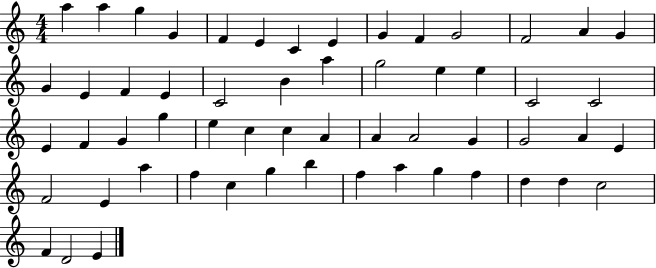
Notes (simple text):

A5/q A5/q G5/q G4/q F4/q E4/q C4/q E4/q G4/q F4/q G4/h F4/h A4/q G4/q G4/q E4/q F4/q E4/q C4/h B4/q A5/q G5/h E5/q E5/q C4/h C4/h E4/q F4/q G4/q G5/q E5/q C5/q C5/q A4/q A4/q A4/h G4/q G4/h A4/q E4/q F4/h E4/q A5/q F5/q C5/q G5/q B5/q F5/q A5/q G5/q F5/q D5/q D5/q C5/h F4/q D4/h E4/q